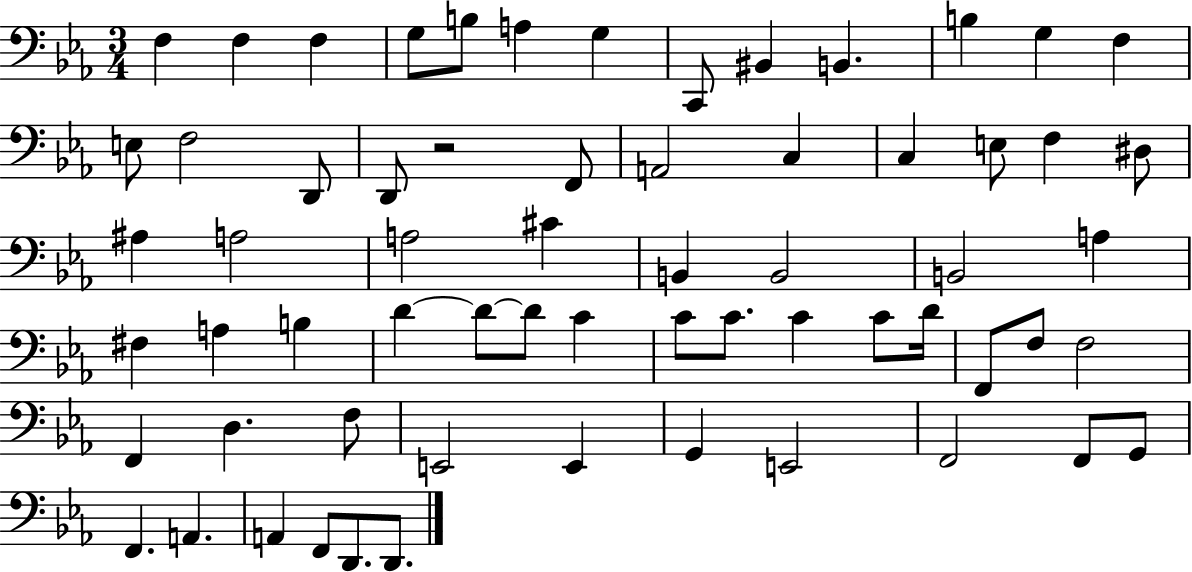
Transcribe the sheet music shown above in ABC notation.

X:1
T:
M:3/4
L:1/8
K:Eb clef=bass
F,2 F,2 F,2 | G, =B, =A,2 G,2 | C,, ^B,,2 =B,,3 | =B,2 G,2 F,2 |
=E, F,4 D,, | D,, z4 F,, | =A,,4 C,2 | C,2 =E, F,2 ^D, |
^A,2 =A,4 | =A,4 ^C2 | =B,,2 =B,,4 | =B,,4 =A,2 |
^F,2 =A,2 =B,2 | D2- D- D C2 | C C3/2 C2 C D/2 | F,, F, F,4 |
F,,2 D,3 F, | =E,,4 =E,,2 | G,,2 =E,,4 | F,,4 F,, G,, |
F,,3 =A,,3 | =A,,2 F,, D,,3/2 D,,3/2 |]